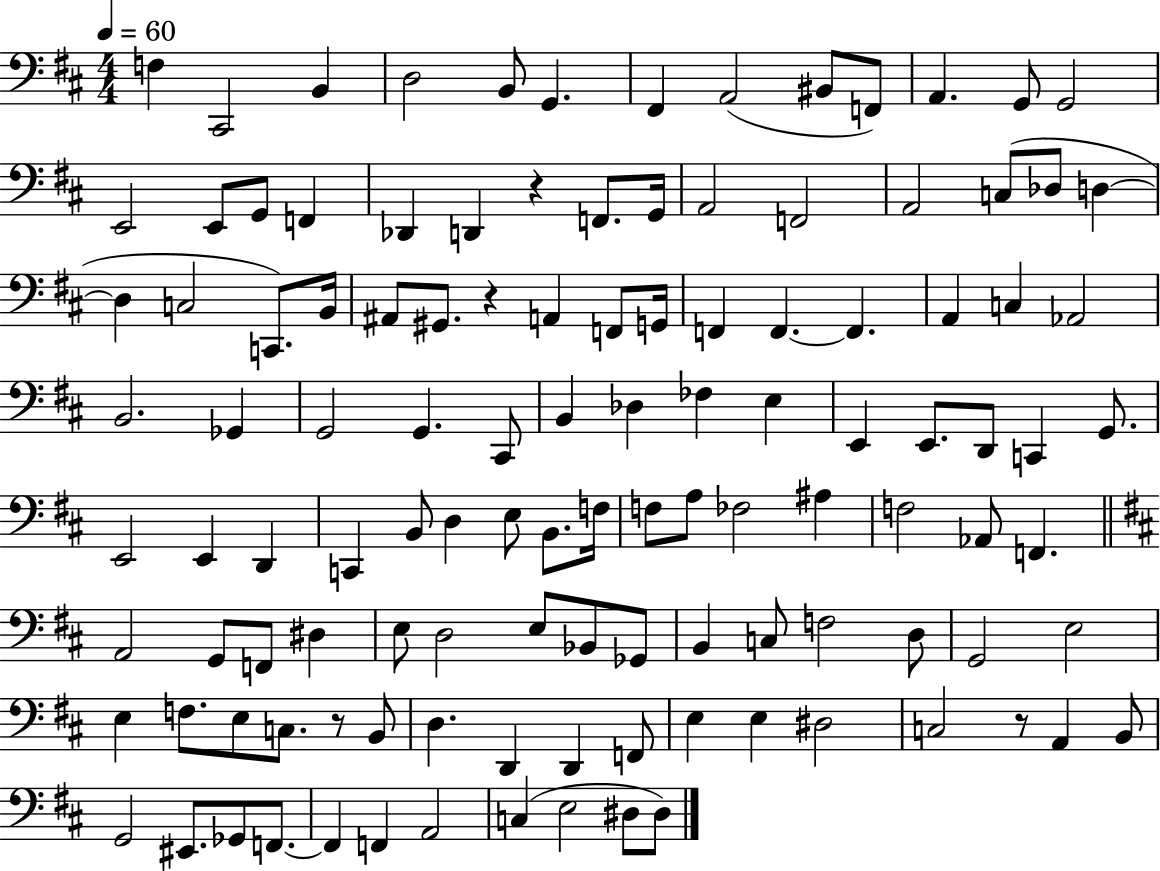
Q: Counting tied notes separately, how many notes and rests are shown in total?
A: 117